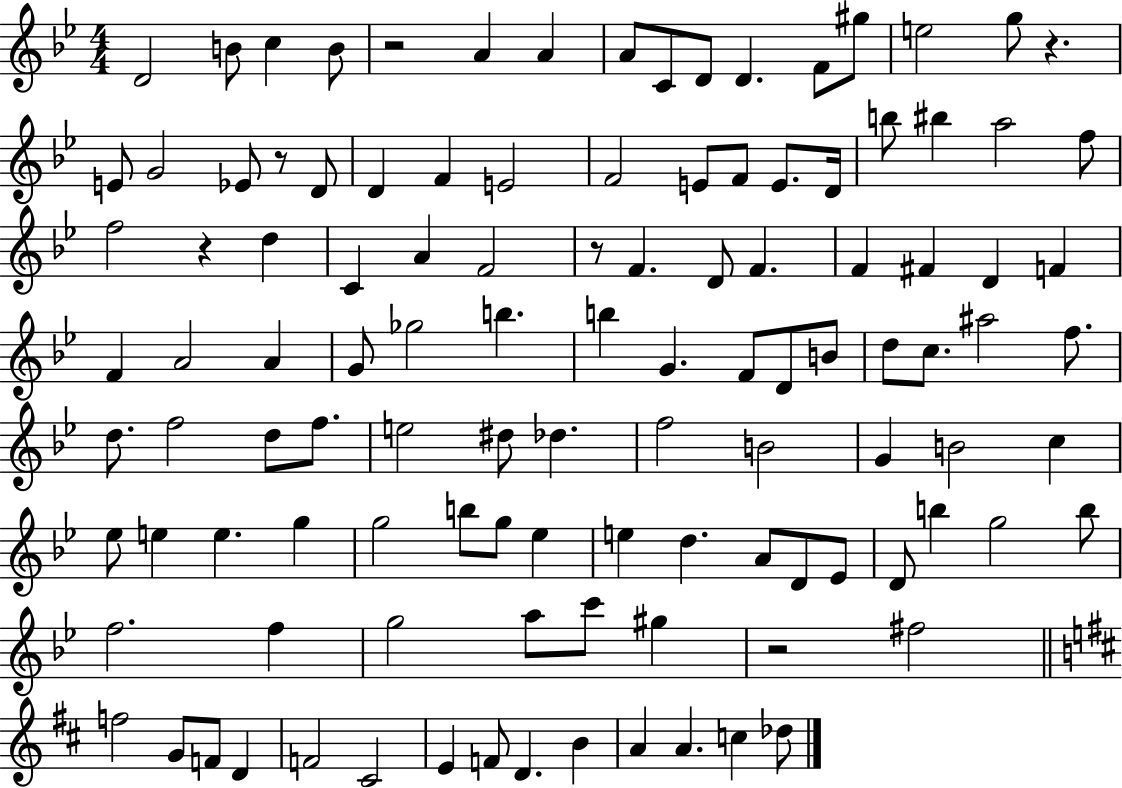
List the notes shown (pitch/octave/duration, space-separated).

D4/h B4/e C5/q B4/e R/h A4/q A4/q A4/e C4/e D4/e D4/q. F4/e G#5/e E5/h G5/e R/q. E4/e G4/h Eb4/e R/e D4/e D4/q F4/q E4/h F4/h E4/e F4/e E4/e. D4/s B5/e B#5/q A5/h F5/e F5/h R/q D5/q C4/q A4/q F4/h R/e F4/q. D4/e F4/q. F4/q F#4/q D4/q F4/q F4/q A4/h A4/q G4/e Gb5/h B5/q. B5/q G4/q. F4/e D4/e B4/e D5/e C5/e. A#5/h F5/e. D5/e. F5/h D5/e F5/e. E5/h D#5/e Db5/q. F5/h B4/h G4/q B4/h C5/q Eb5/e E5/q E5/q. G5/q G5/h B5/e G5/e Eb5/q E5/q D5/q. A4/e D4/e Eb4/e D4/e B5/q G5/h B5/e F5/h. F5/q G5/h A5/e C6/e G#5/q R/h F#5/h F5/h G4/e F4/e D4/q F4/h C#4/h E4/q F4/e D4/q. B4/q A4/q A4/q. C5/q Db5/e